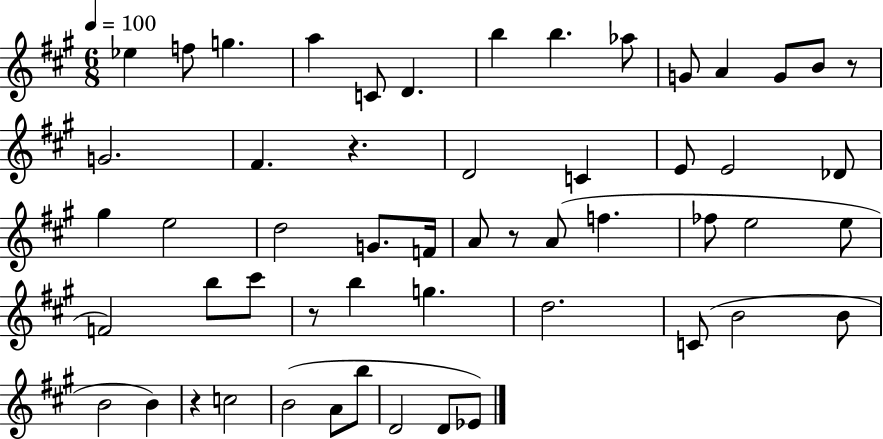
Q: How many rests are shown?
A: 5